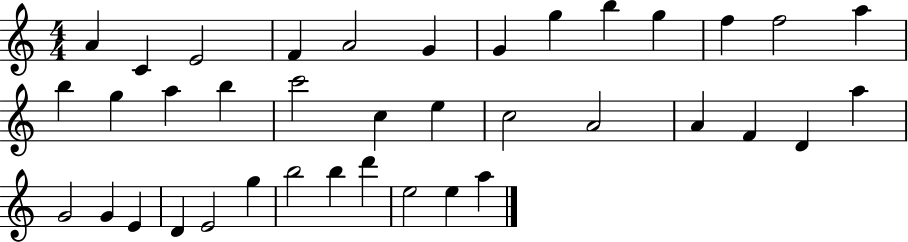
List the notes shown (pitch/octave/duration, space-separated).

A4/q C4/q E4/h F4/q A4/h G4/q G4/q G5/q B5/q G5/q F5/q F5/h A5/q B5/q G5/q A5/q B5/q C6/h C5/q E5/q C5/h A4/h A4/q F4/q D4/q A5/q G4/h G4/q E4/q D4/q E4/h G5/q B5/h B5/q D6/q E5/h E5/q A5/q